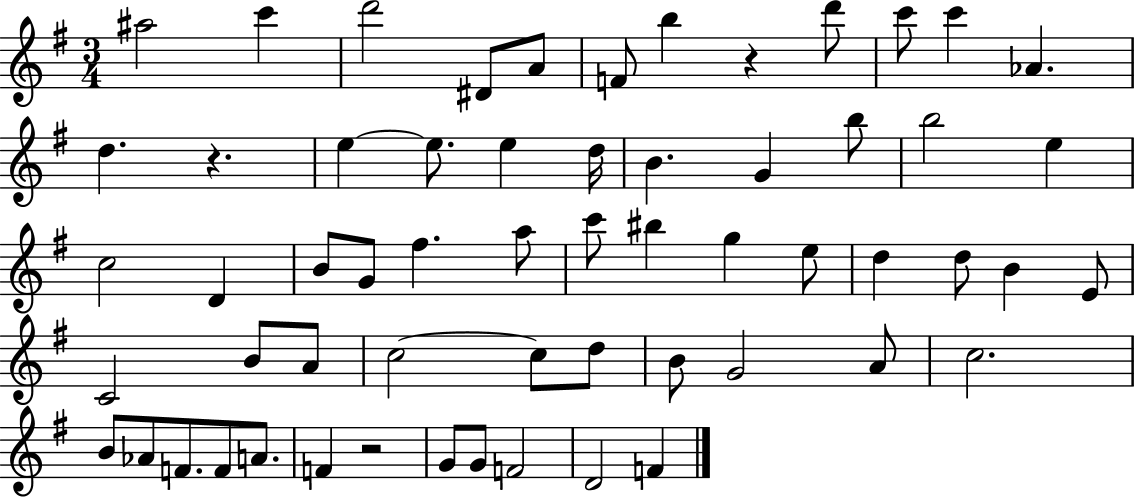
X:1
T:
M:3/4
L:1/8
K:G
^a4 c'2 | d'4 ^D A | =F b2 z2 d' | c' c'2 _A3 |
d3 z3 | e2- e3/2 e2 d/2 | B3 G2 b | b4 e2 |
c4 D2 | B G f3 a | c' ^b2 g2 e | d2 d B2 E |
C4 B A | c4- c d | B G4 A | c6 |
B _A =F3/2 =F =A3/2 | =F2 z4 | G G =F4 | D4 =F2 |]